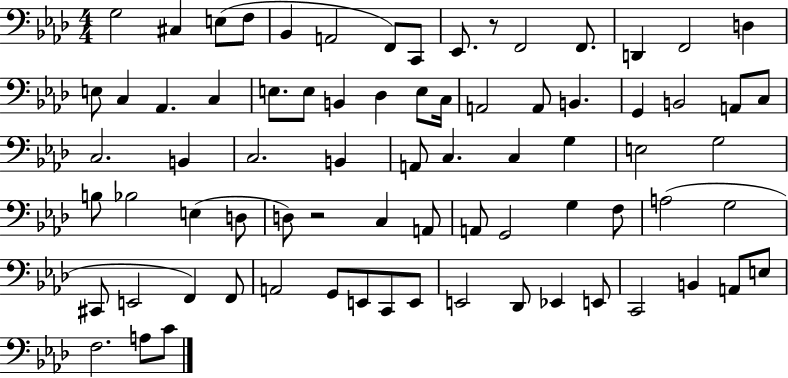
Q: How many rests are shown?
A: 2